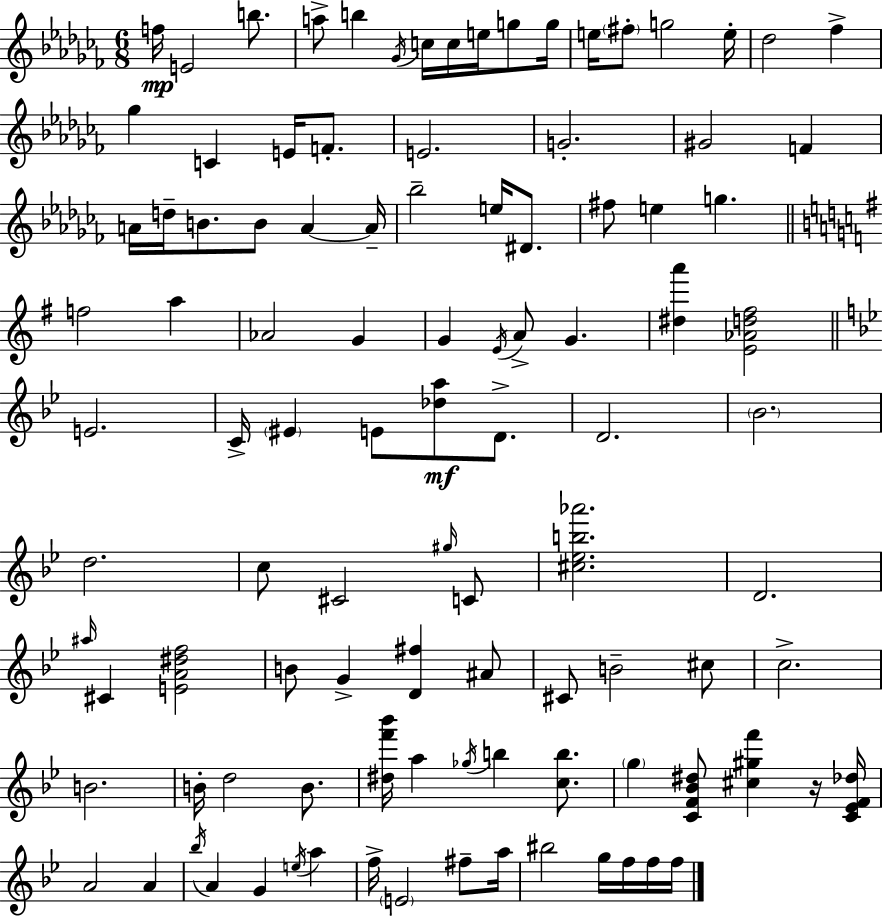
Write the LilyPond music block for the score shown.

{
  \clef treble
  \numericTimeSignature
  \time 6/8
  \key aes \minor
  f''16\mp e'2 b''8. | a''8-> b''4 \acciaccatura { ges'16 } c''16 c''16 e''16 g''8 g''16 | e''16 \parenthesize fis''8-. g''2 e''16-. | des''2 fes''4-> | \break ges''4 c'4 e'16 f'8.-. | e'2. | g'2.-. | gis'2 f'4 | \break a'16 d''16-- b'8. b'8 a'4~ a'16-- | bes''2-- e''16 dis'8. | fis''8 e''4 g''4. | \bar "||" \break \key e \minor f''2 a''4 | aes'2 g'4 | g'4 \acciaccatura { e'16 } a'8-> g'4. | <dis'' a'''>4 <e' aes' d'' fis''>2 | \break \bar "||" \break \key bes \major e'2. | c'16-> \parenthesize eis'4 e'8 <des'' a''>8\mf d'8.-> | d'2. | \parenthesize bes'2. | \break d''2. | c''8 cis'2 \grace { gis''16 } c'8 | <cis'' ees'' b'' aes'''>2. | d'2. | \break \grace { ais''16 } cis'4 <e' a' dis'' f''>2 | b'8 g'4-> <d' fis''>4 ais'8 | cis'8 b'2-- cis''8 | c''2.-> | \break b'2. | b'16-. d''2 b'8. | <dis'' f''' bes'''>16 a''4 \acciaccatura { ges''16 } b''4 <c'' b''>8. | \parenthesize g''4 <c' f' bes' dis''>8 <cis'' gis'' f'''>4 r16 <c' ees' f' des''>16 | \break a'2 a'4 | \acciaccatura { bes''16 } a'4 g'4 \acciaccatura { e''16 } a''4 | f''16-> \parenthesize e'2 fis''8-- a''16 | bis''2 g''16 f''16 f''16 f''16 | \break \bar "|."
}